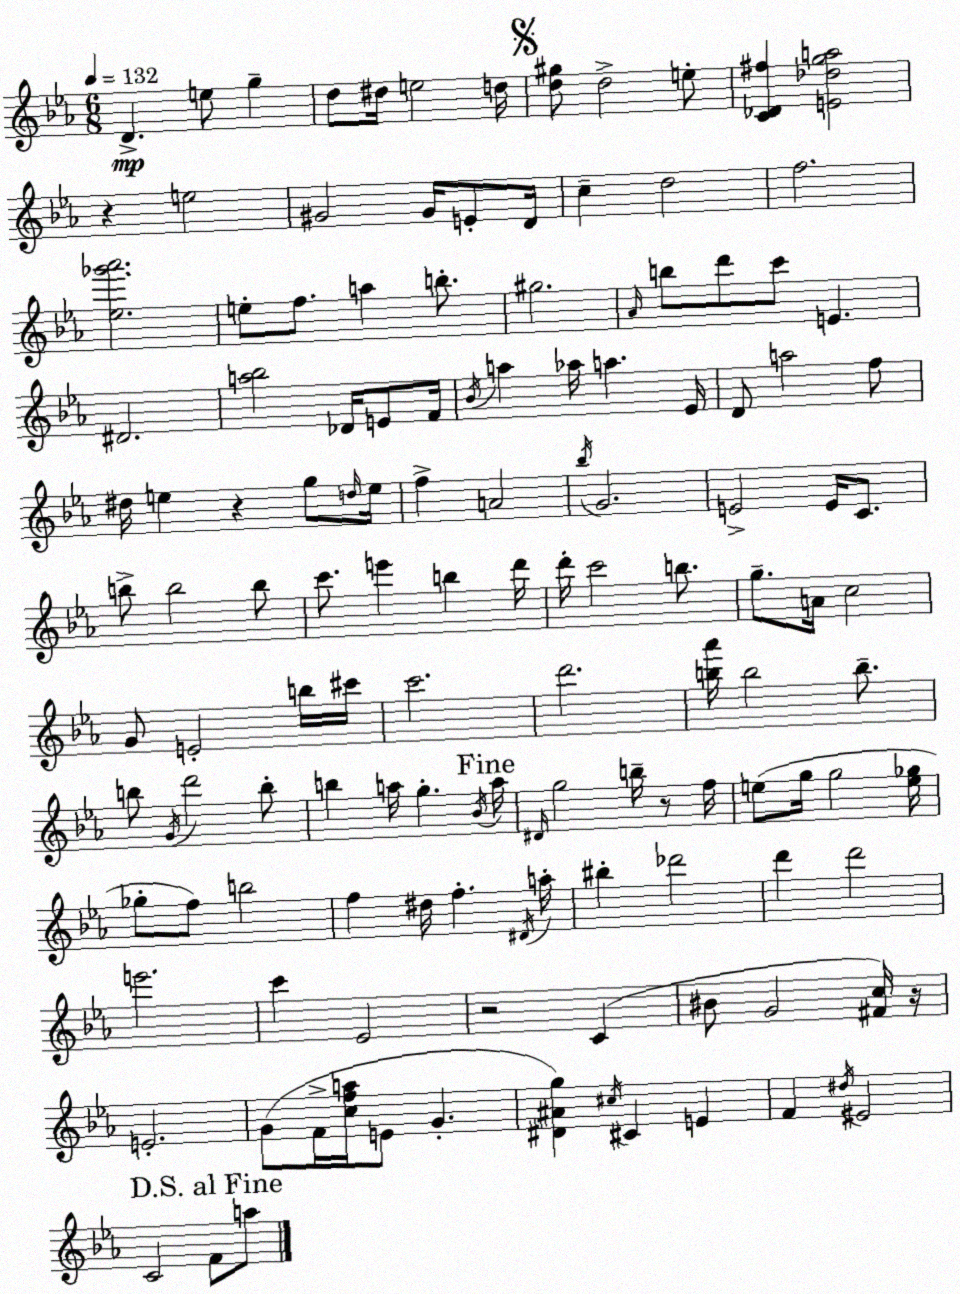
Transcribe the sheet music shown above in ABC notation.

X:1
T:
M:6/8
L:1/8
Q:1/4=132
K:Eb
!mp!!accent!D3 =e !tenuto!g2 | d ^d/2 =e4 =d/2 !segno!| [d^g] !accent!d4 .=e | [C_D^f]2 [=E_dg=a]4 |
z2 =e4 | ^G4 ^G/2 .=E D/2 | !tenuto!c2 d4 | f6 |
[e_g'a']6 | .=e f3/2 =a2 .=b3/2 | ^g6 | {A/2} =b d' c' =E3 |
^D6 | [=ab]4 _D/2 =E F/2 | {/B/2} =a2 _a/2 =a3 E/2 | D =a4 f |
^d/2 =e2 z2 g {=d/2} =e/2 | !accent!f2 =A4 | {/b/2} G6 | !accent!=E4 =E/2 C3/2 |
!accent!=b =b4 =b | c'3/2 =e'2 =b2 d'/2 | .d'/2 c'4 =b3/2 | !tenuto!g3/2 =A/2 c4 |
G .=E4 =b/2 ^c'/2 | c'6 | d'6 | [=ba']/2 =b4 !tenuto!=b3/2 |
=b {/G/2} d'4 .=b | =b2 =a/2 .g3 {/_B/2} =a/2 "^Fine"| {^D/2} g4 !tenuto!=b/2 z f/2 | (=e g/2 g4 [=e_g]/2 |
._g f) =b4 | f2 ^d/2 .f3 {/^D/2} .=a/2 | .^b2 _d'4 | d'2 d'4 |
=e'6 | c'2 E4 | z4 (C2 | ^B G4 [^Fc]/2) z/2 |
.=E6 | (G !accent!F/2 [cf=a]/2 =E .G3 | [^D^Ag]2) {/^c/2} ^C2 =E2 | F2 {/^d/2} ^E4 |
C4 F =a "^D.S. al Fine"|]